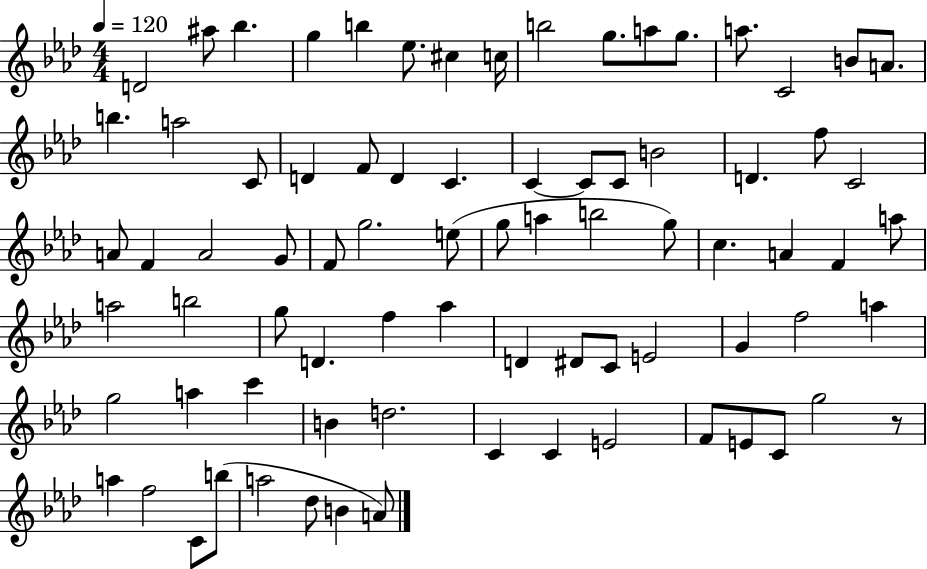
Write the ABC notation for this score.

X:1
T:
M:4/4
L:1/8
Q:1/4=120
K:Ab
=D4 ^a b3 | g2 =b2 e3/2 ^c2 =c/2 | =b4 g3/2 =a g3/2 | =a3/2 C4 =B =A3/2 |
=b3 =a4 C | =D2 F =D2 C3 | C2- C C =B4 | =D3 f C4 |
=A F2 =A4 G | F g6 (=e | g =a2 =b4 g) | c3 =A2 F2 =a |
=a4 =b4 | g =D3 f2 a2 | =D2 ^D C =E4 | G2 f4 =a2 |
g4 =a2 c'2 | =B2 =d6 | C2 C2 =E4 | F =E C g4 z |
=a2 f4 C (=b | =a4 d =B2 =A) |]